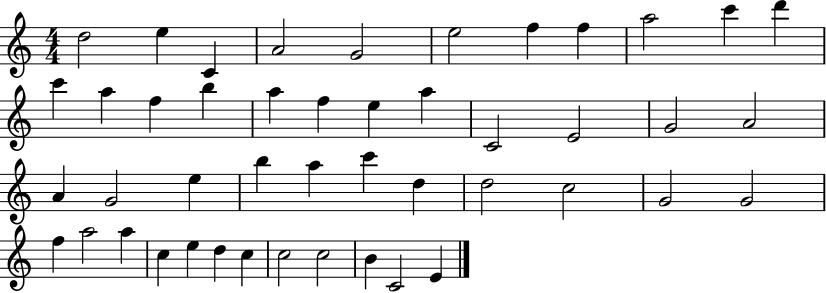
D5/h E5/q C4/q A4/h G4/h E5/h F5/q F5/q A5/h C6/q D6/q C6/q A5/q F5/q B5/q A5/q F5/q E5/q A5/q C4/h E4/h G4/h A4/h A4/q G4/h E5/q B5/q A5/q C6/q D5/q D5/h C5/h G4/h G4/h F5/q A5/h A5/q C5/q E5/q D5/q C5/q C5/h C5/h B4/q C4/h E4/q